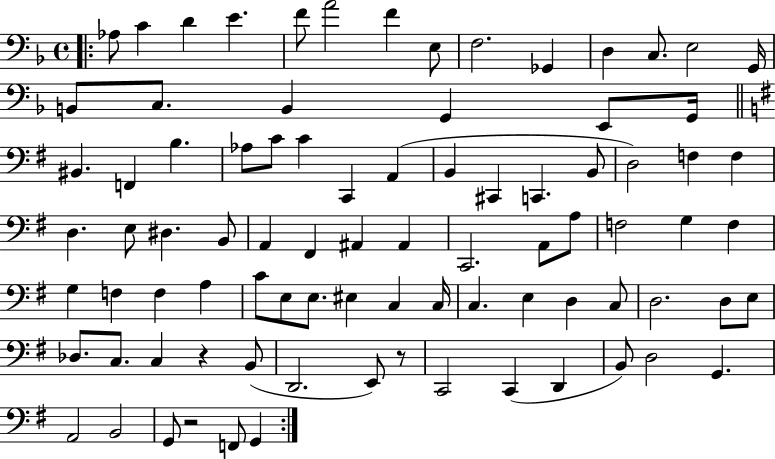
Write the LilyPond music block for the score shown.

{
  \clef bass
  \time 4/4
  \defaultTimeSignature
  \key f \major
  \repeat volta 2 { \bar ".|:" aes8 c'4 d'4 e'4. | f'8 a'2 f'4 e8 | f2. ges,4 | d4 c8. e2 g,16 | \break b,8 c8. b,4 g,4 e,8 g,16 | \bar "||" \break \key e \minor bis,4. f,4 b4. | aes8 c'8 c'4 c,4 a,4( | b,4 cis,4 c,4. b,8 | d2) f4 f4 | \break d4. e8 dis4. b,8 | a,4 fis,4 ais,4 ais,4 | c,2. a,8 a8 | f2 g4 f4 | \break g4 f4 f4 a4 | c'8 e8 e8. eis4 c4 c16 | c4. e4 d4 c8 | d2. d8 e8 | \break des8. c8. c4 r4 b,8( | d,2. e,8) r8 | c,2 c,4( d,4 | b,8) d2 g,4. | \break a,2 b,2 | g,8 r2 f,8 g,4 | }
}